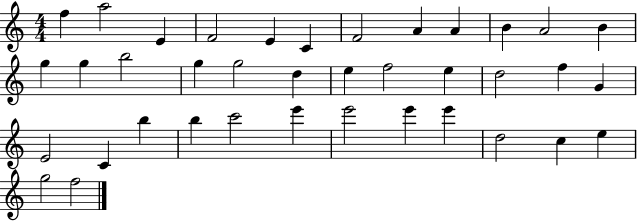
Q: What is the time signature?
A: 4/4